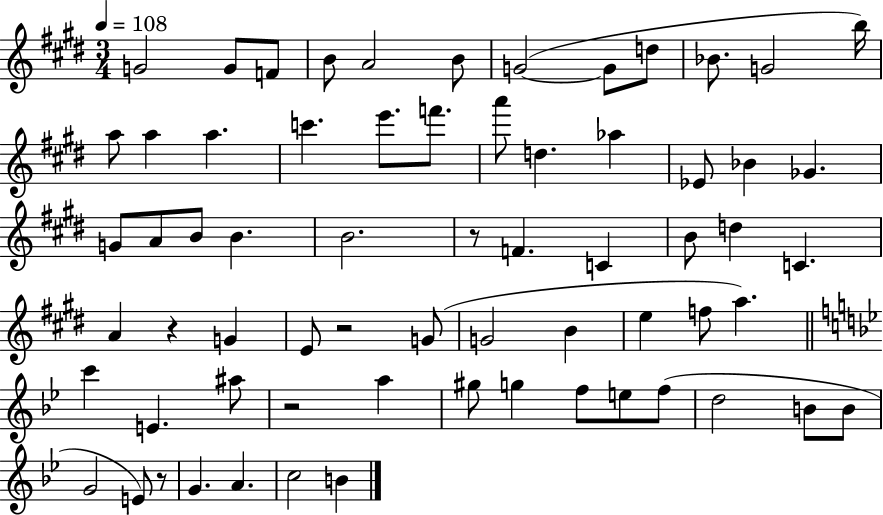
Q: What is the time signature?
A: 3/4